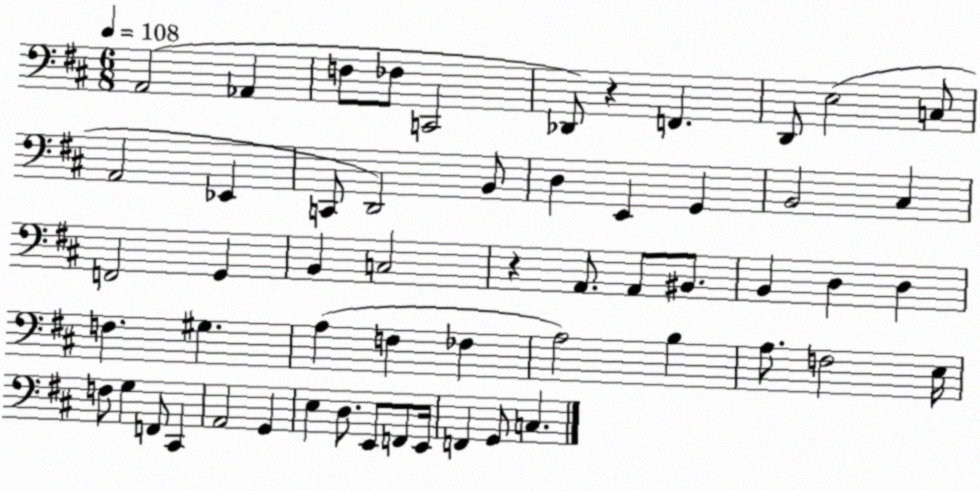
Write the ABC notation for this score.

X:1
T:
M:6/8
L:1/8
Q:1/4=108
K:D clef=bass
(A,,4 _A,,2 | =F, _F, =C,,4 | _D,,) z2 =F,,3 | D,, (E,4 =C, |
A,,4 _E,,2 | =C,, D,,4) B,, | D,2 E,,2 G,,2 | B,,4 C,2 |
=F,,4 G,,2 | B,,2 =C,4 | z2 A,,3/2 A,, ^B,,3/2 | B,,2 D,2 D,2 |
=F,3 ^G,3 | (A,2 =F,2 _F,2 | A,4) B,2 | A,3/2 =F,4 E,/2 |
=F, G,2 =F,, C,,2 | A,,4 G,,2 | E,2 D,3/2 E,, =F,, E,,/2 | =F,,2 G,, =C,3 |]